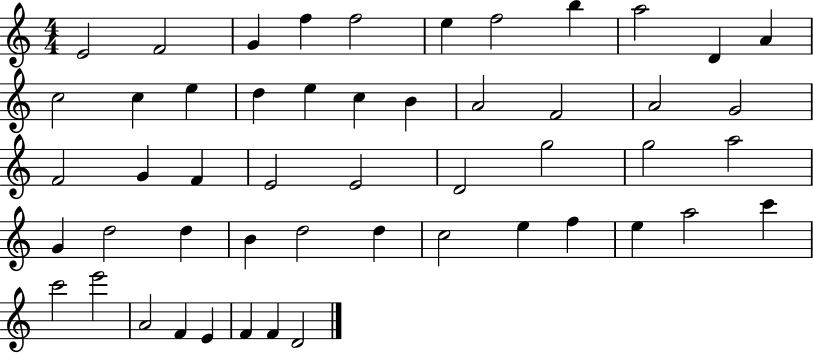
X:1
T:
M:4/4
L:1/8
K:C
E4 F4 | G2 f2 f4 | e2 f4 b2 | a4 D2 A2 |
c4 c2 e2 | d2 e2 c2 B2 | A4 F4 | A4 G4 |
F4 G2 F2 | E4 E4 | D4 g4 | g4 a4 |
G2 d4 d2 | B2 d4 d2 | c4 e2 f2 | e2 a4 c'2 |
c'4 e'4 | A4 F2 E2 | F2 F2 D4 |]